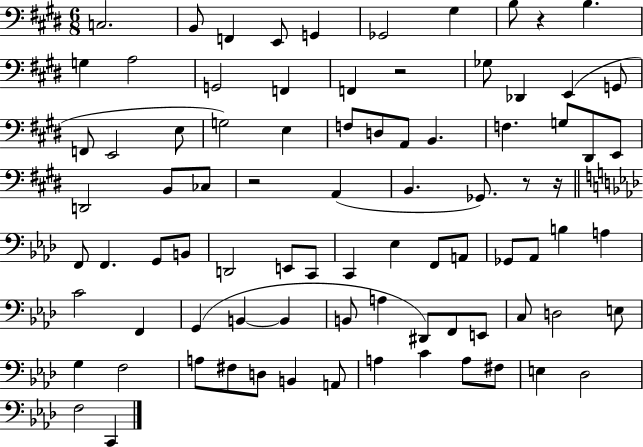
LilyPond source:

{
  \clef bass
  \numericTimeSignature
  \time 6/8
  \key e \major
  c2. | b,8 f,4 e,8 g,4 | ges,2 gis4 | b8 r4 b4. | \break g4 a2 | g,2 f,4 | f,4 r2 | ges8 des,4 e,4( g,8 | \break f,8 e,2 e8 | g2) e4 | f8 d8 a,8 b,4. | f4. g8 dis,8 e,8 | \break d,2 b,8 ces8 | r2 a,4( | b,4. ges,8.) r8 r16 | \bar "||" \break \key aes \major f,8 f,4. g,8 b,8 | d,2 e,8 c,8 | c,4 ees4 f,8 a,8 | ges,8 aes,8 b4 a4 | \break c'2 f,4 | g,4( b,4~ b,4 | b,8 a4 dis,8) f,8 e,8 | c8 d2 e8 | \break g4 f2 | a8 fis8 d8 b,4 a,8 | a4 c'4 a8 fis8 | e4 des2 | \break f2 c,4 | \bar "|."
}